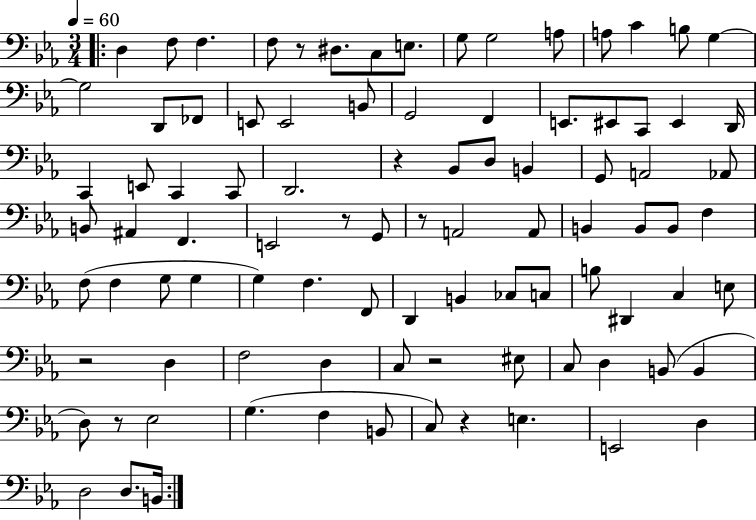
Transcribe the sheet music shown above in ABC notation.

X:1
T:
M:3/4
L:1/8
Q:1/4=60
K:Eb clef=bass
|: D,2 F, F,3 | F, z ^D,3/2 C, =E,3/2 | G, G,4 =A, | =A, C2 =B, G,2- |
G,4 D,, _F,, | =E,, =E,,4 =B,, | G,,4 F,,2 | =E,,3/2 ^E,, C,, ^E,,2 D,,/2 |
C,,2 =E,, C,,2 C,, | D,,6 | z2 B,, D, =B,,2 | G,, =A,,4 _A,, |
=B,, ^A,,2 F,,3 | =E,,4 z G,, | z =A,,4 =A,, | =B,,2 =B,, =B,, F,2 |
(F, F,2 G, G,2 | G,2) F,3 F,, | D,,2 =B,,2 _C, =C, | =B, ^D,,2 C,2 =E, |
z4 D,2 | F,4 D,2 | C, z4 ^E, | C, D,2 (=B,, =B,,2 |
D,) z E,4 | (G,3 F,2 =B,, | C,) z2 =E,3 | =E,,4 D,2 |
D,4 D,3/2 =B,,/2 :|